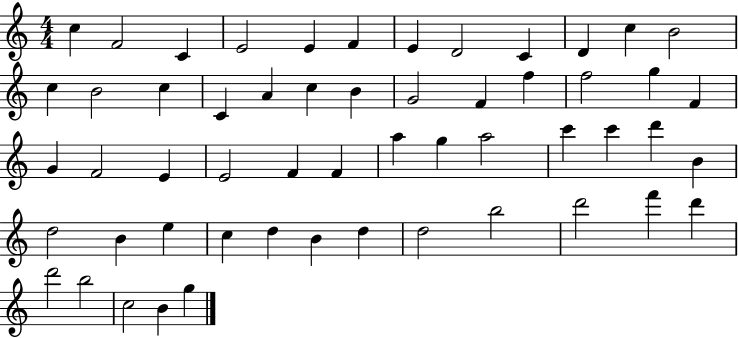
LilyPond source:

{
  \clef treble
  \numericTimeSignature
  \time 4/4
  \key c \major
  c''4 f'2 c'4 | e'2 e'4 f'4 | e'4 d'2 c'4 | d'4 c''4 b'2 | \break c''4 b'2 c''4 | c'4 a'4 c''4 b'4 | g'2 f'4 f''4 | f''2 g''4 f'4 | \break g'4 f'2 e'4 | e'2 f'4 f'4 | a''4 g''4 a''2 | c'''4 c'''4 d'''4 b'4 | \break d''2 b'4 e''4 | c''4 d''4 b'4 d''4 | d''2 b''2 | d'''2 f'''4 d'''4 | \break d'''2 b''2 | c''2 b'4 g''4 | \bar "|."
}